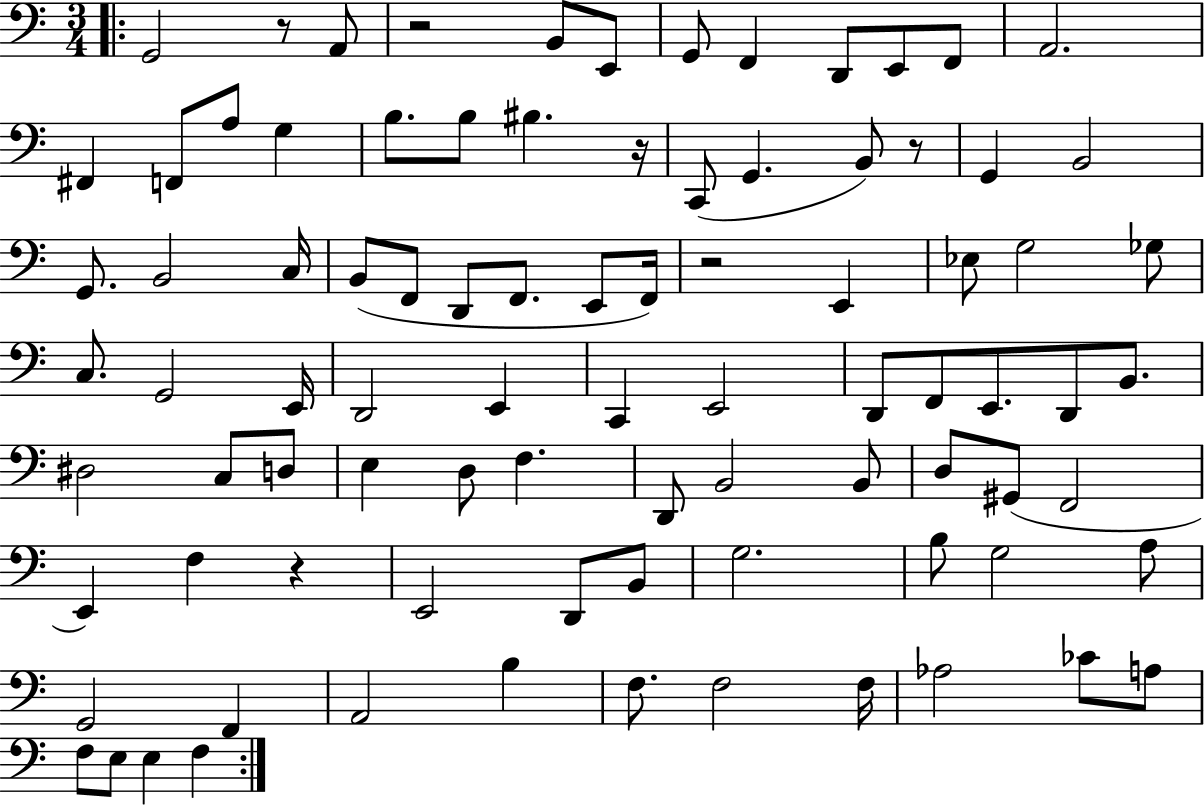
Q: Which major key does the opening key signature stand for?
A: C major